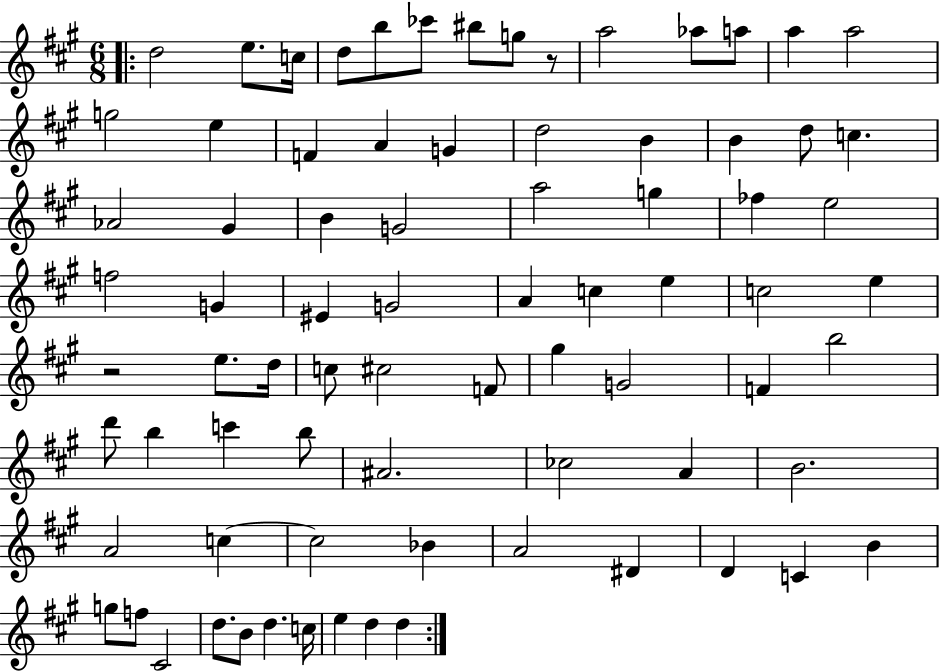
X:1
T:
M:6/8
L:1/8
K:A
|: d4 e3/2 =c/2 | d b _c' ^b =g z | a4 _a =a | a2 a4 |
=g4 e2 | =F2 A2 =G2 | d4 B2 | B2 d =c3 |
_A4 G2 | B2 =G4 | a4 =g2 | _f2 e4 |
=f4 =G2 | ^E2 =G4 | A2 =c2 e2 | =c4 e2 |
z4 e3/2 d/2 | =c ^c4 =F | g2 =G4 | =F2 b4 |
d' b2 =c'2 b | ^A6 | _c4 A2 | B6 |
A4 =c2- | =c4 _B2 | A4 ^D2 | D2 =C2 B2 |
=g =f C4 | d3/2 B d3 =c/2 | e2 d2 d2 :|